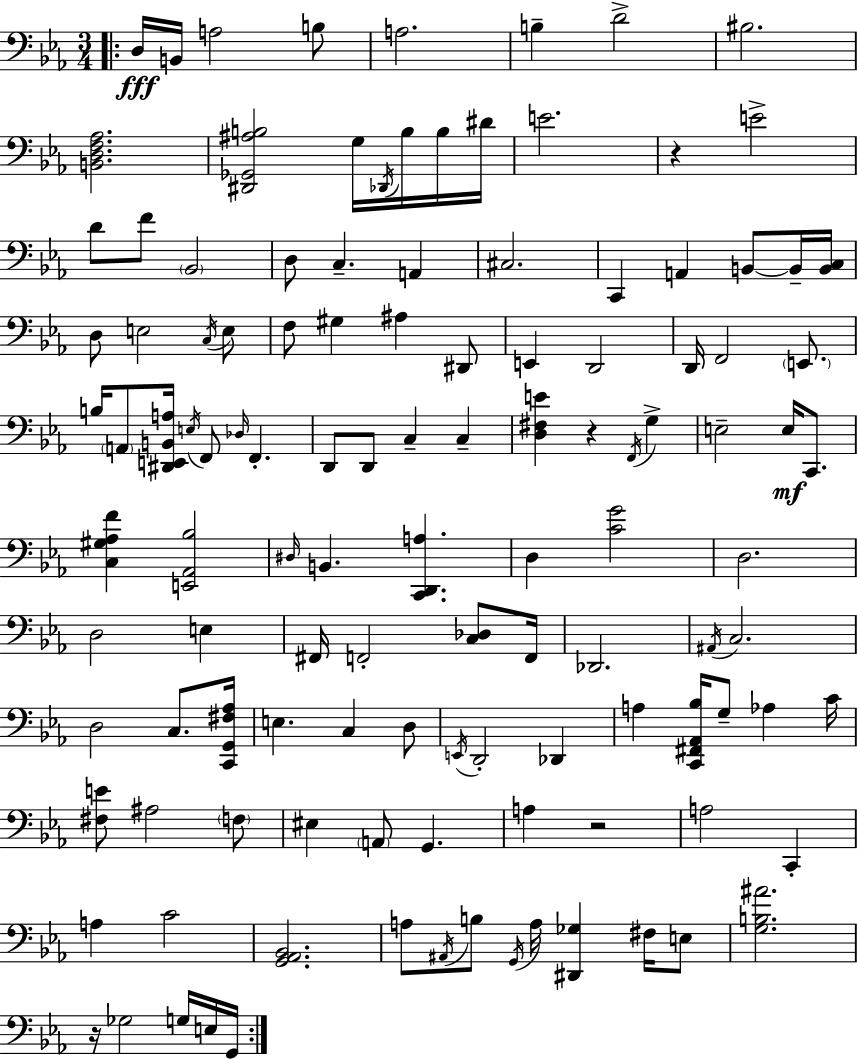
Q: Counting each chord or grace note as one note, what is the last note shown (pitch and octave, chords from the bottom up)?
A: G2